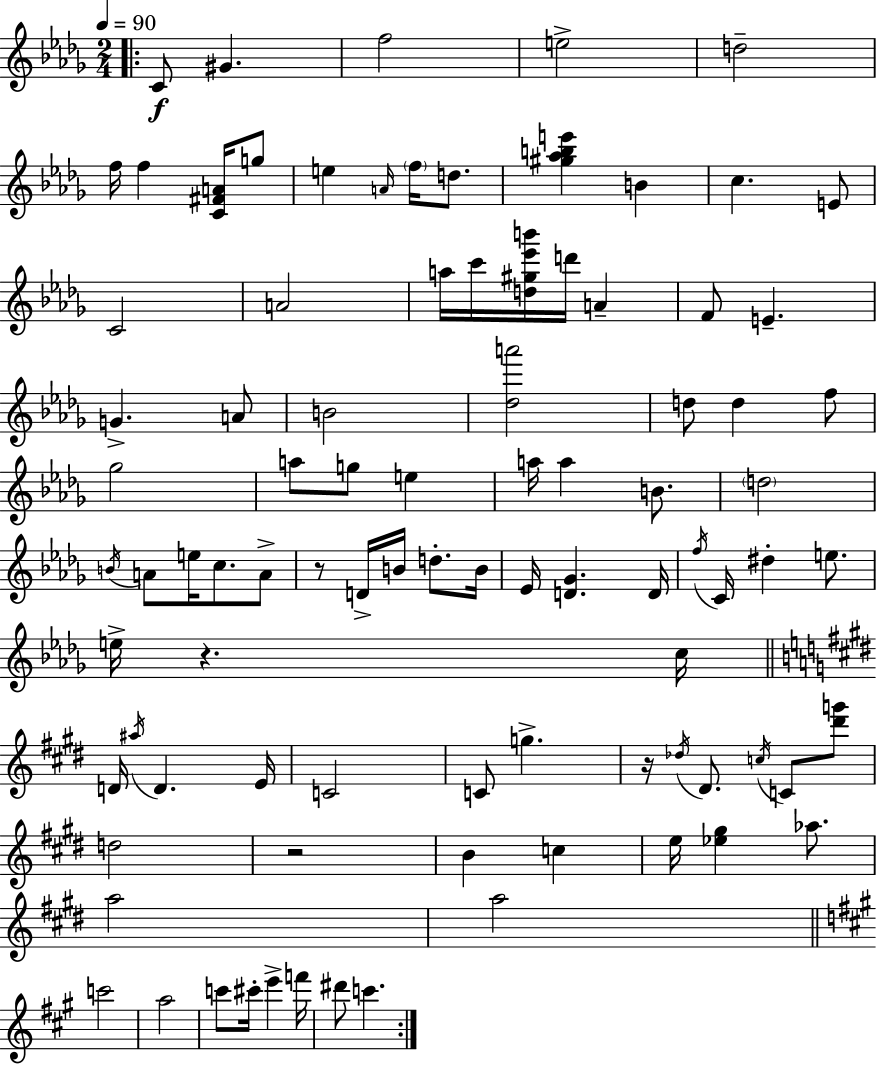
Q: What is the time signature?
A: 2/4